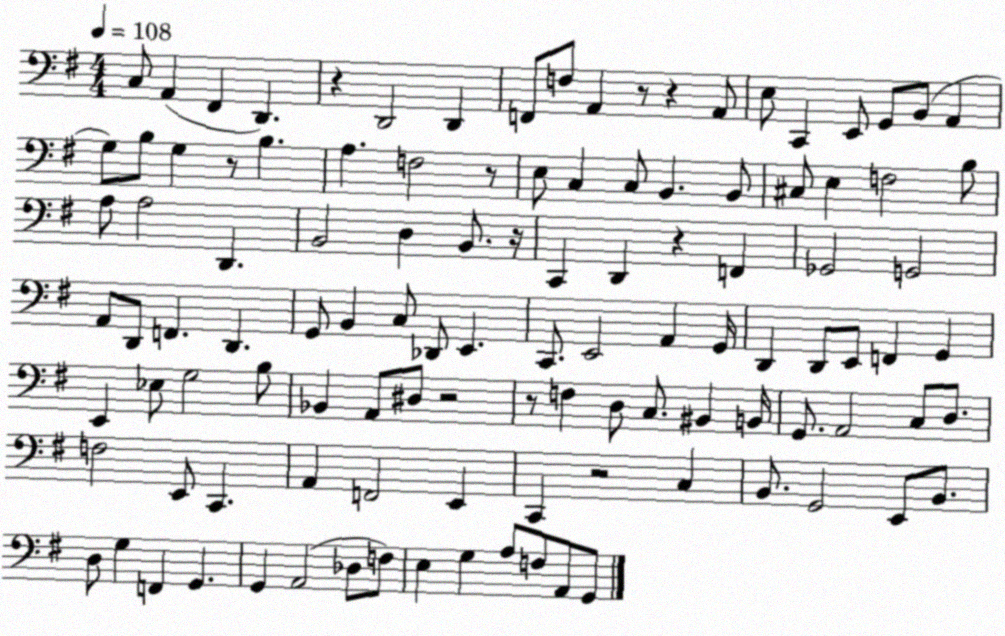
X:1
T:
M:4/4
L:1/8
Q:1/4=108
K:G clef=bass
C, (A,,2 F,,2 D,,3) | z2 D,,4 D,,2 | =F,, =F, A,,2 z z2 A,, | E, C,,2 E,, G,, (B,, A,,2 |
G,) B, G,2 z B,3 | A,3 =F,4 z | E, C,2 C, B,,3 B,, | ^C, E,2 =F,4 B, |
A, A,4 D,,3 | B,,4 D,2 B,,3/2 z/2 | C,,2 D,,2 z2 =F,,2 | _G,,4 =G,,4 |
A,, D,, =F,,3 D,,3 | G,, B,,2 C, _D,, E,,3 | C,,3/2 E,,4 A,,2 G,,/2 | D,,2 D,, E,, =F,,2 G,,2 |
E,,2 _E, G,4 B, | _B,,2 A,, ^D, z4 | z =F,2 D, C,3/2 ^B,,2 =B,,/2 | G,,3/2 A,,4 C, D,3/2 |
=F,4 E,, C,,3 | A,,2 =F,,4 E,,2 | C,,2 z4 C,2 | B,,3/2 G,,4 E,, B,,3/2 |
D, G,2 =F,,2 G,,3 | G,,2 (A,,4 _D, =F,) | E,2 G,2 A, =F, A,, G,, |]